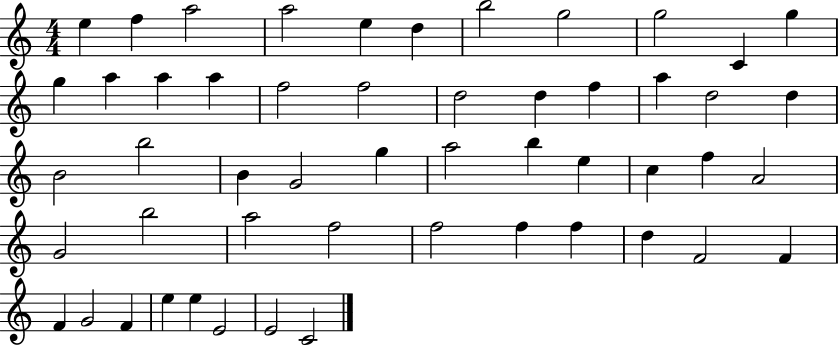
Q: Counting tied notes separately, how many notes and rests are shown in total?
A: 52